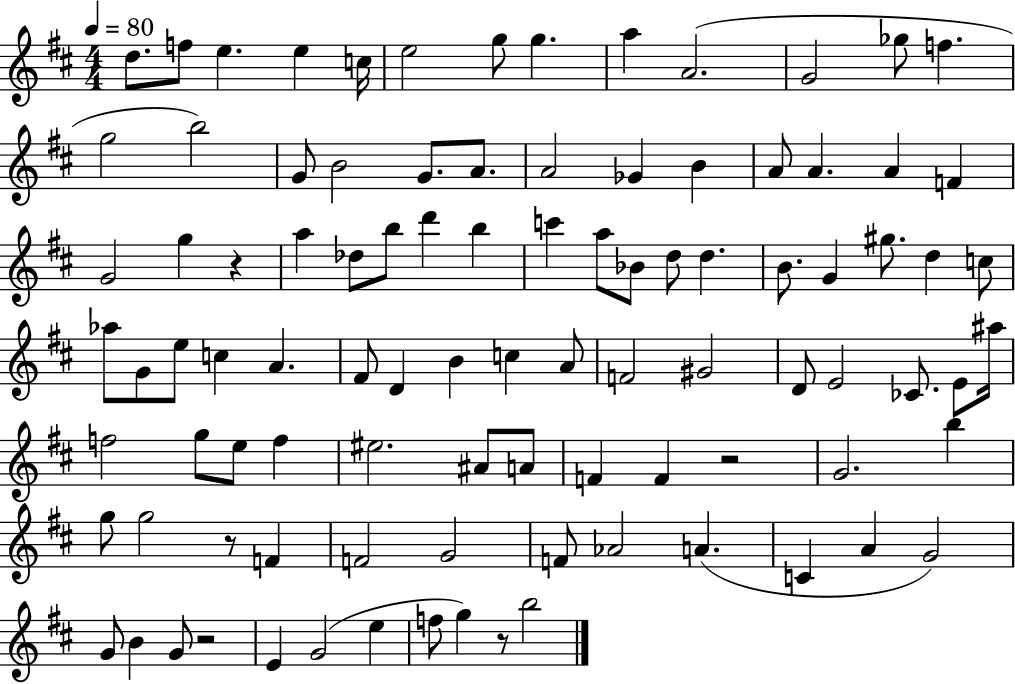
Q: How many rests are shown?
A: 5